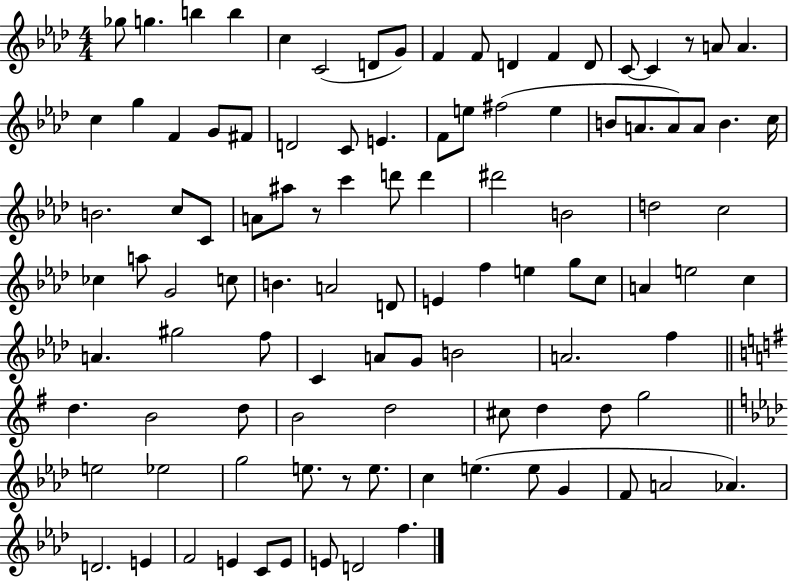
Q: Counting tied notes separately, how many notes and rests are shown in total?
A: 104